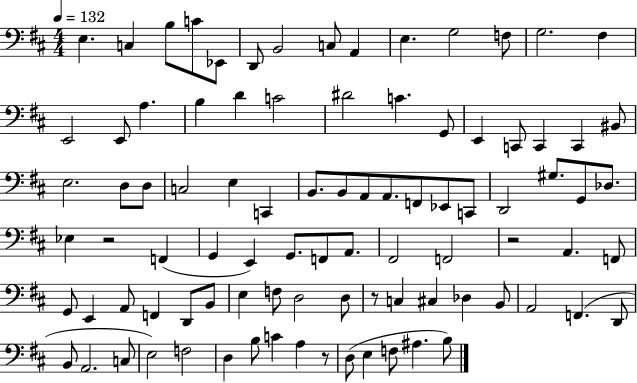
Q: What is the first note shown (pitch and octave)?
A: E3